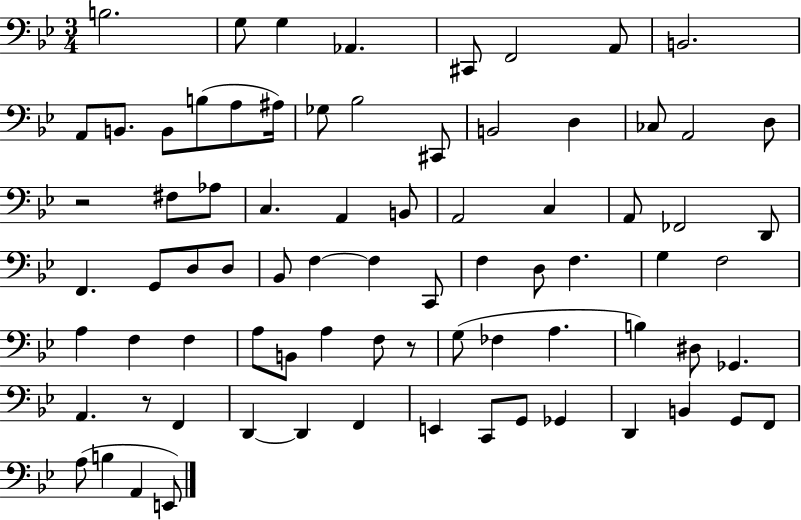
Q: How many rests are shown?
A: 3